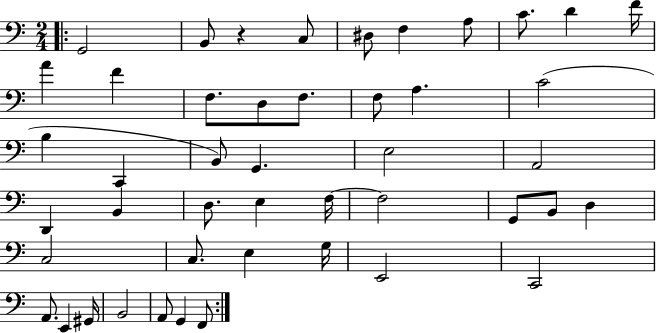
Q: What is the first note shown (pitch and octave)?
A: G2